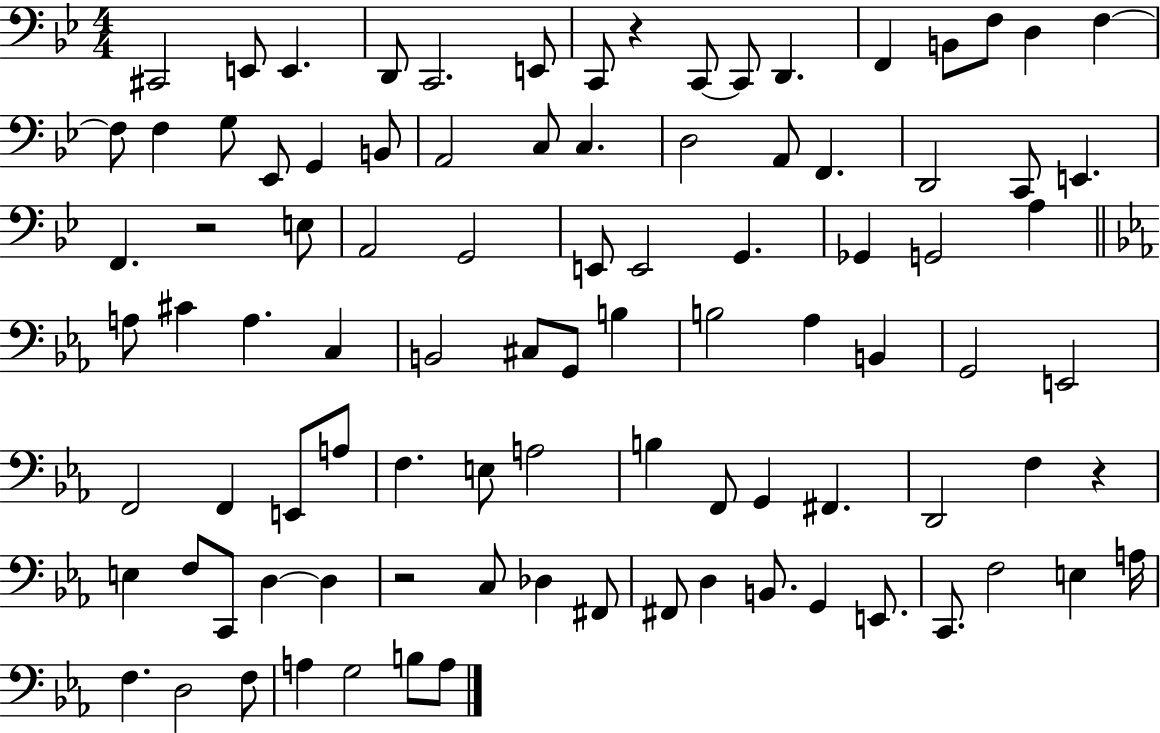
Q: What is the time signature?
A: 4/4